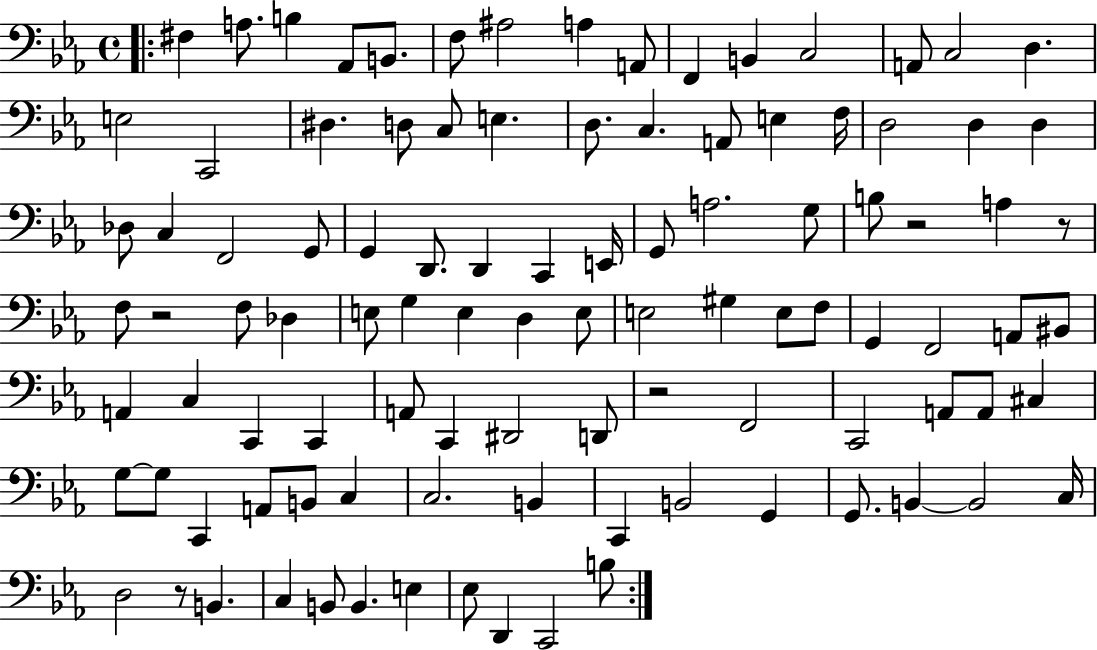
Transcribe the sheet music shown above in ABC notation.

X:1
T:
M:C
L:1/8
K:Eb clef=bass
|: ^F,2 =A,3/2 =B,2 _A,, =B,,3/2 | F, ^A,4 =A,2 =A,, | F,,2 =B,,2 C,4 | =A,, C,4 D,3 |
=E,4 C,,4 | ^D,3 =D, C, =E,3 | D,3/2 C,3 =A,, =E,2 F,/2 | D,4 D,2 D,2 |
_D, C,2 F,,4 G,, | G,,2 D,,3/2 D,,2 C,,2 =E,,/2 | G,, =A,6 G, | =B, z4 =A,2 z |
F, z4 F, _D,2 | =E, G,2 =E,2 D,2 =E, | =E,4 ^G,2 =E, F, | G,,2 F,,4 =A,, ^B,, |
=A,,2 C,2 C,,2 C,,2 | =A,, C,,2 ^D,,4 =D,, | z4 F,,4 | C,,4 =A,, =A,, ^C,2 |
G,- G, C,,2 =A,, =B,, C,2 | C,6 =B,,2 | C,,2 =B,,4 G,,2 | G,,3/2 =B,,2- =B,,4 C,/2 |
D,4 z =B,,3 | C,2 =B,, =B,,3 =E,2 | E, D,,2 C,,4 =B, :|